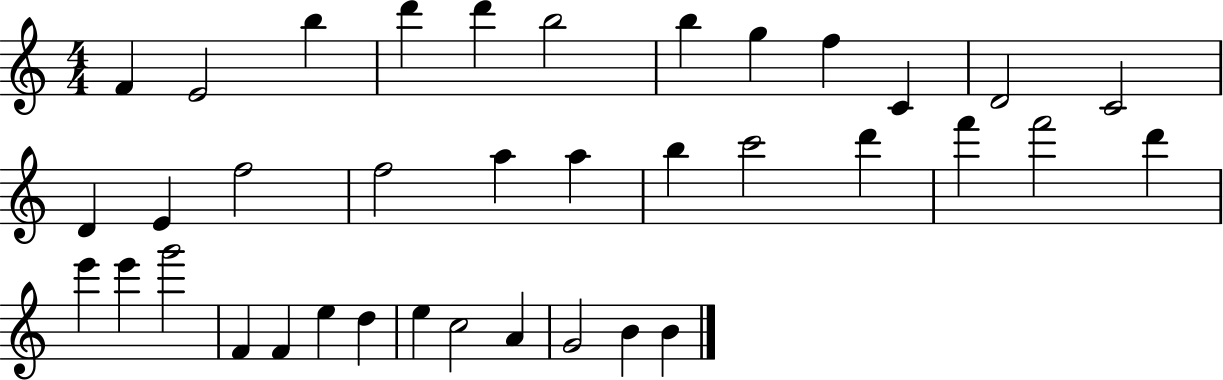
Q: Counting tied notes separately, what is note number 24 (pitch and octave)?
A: D6